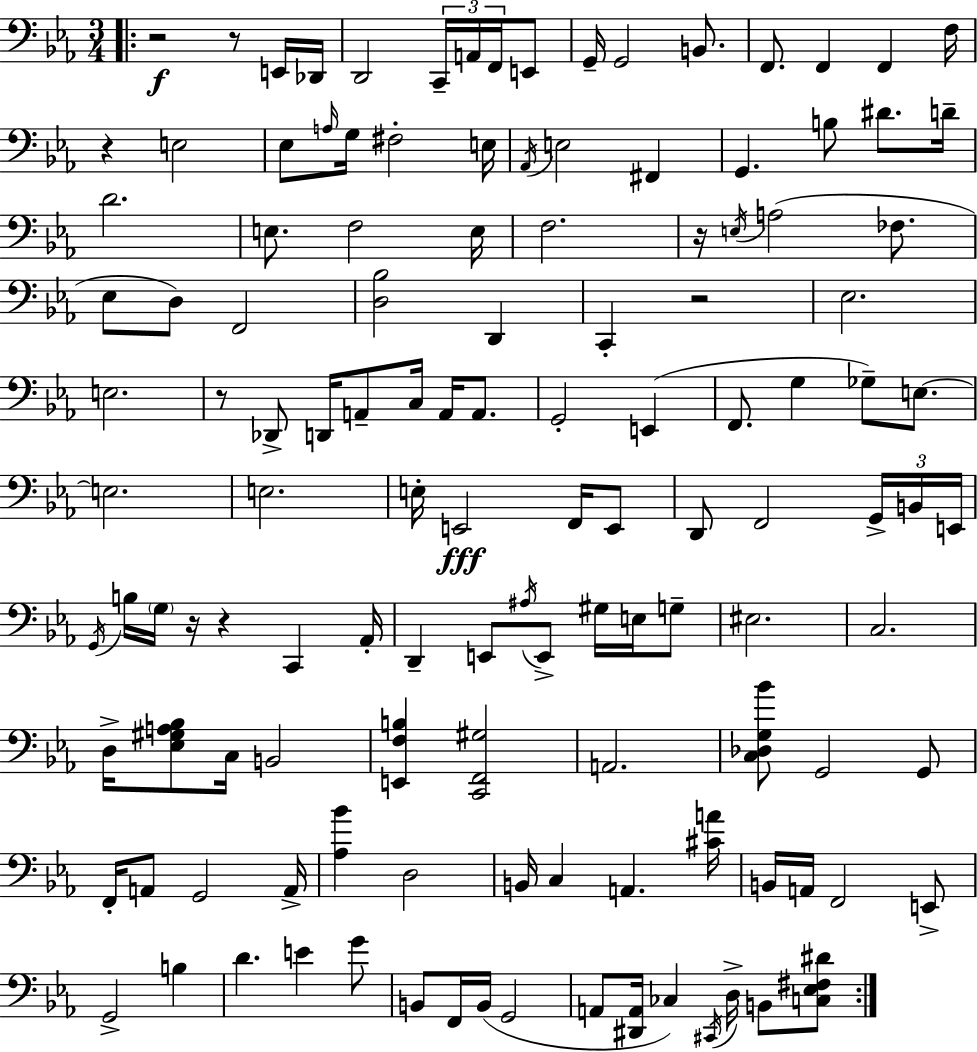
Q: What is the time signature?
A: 3/4